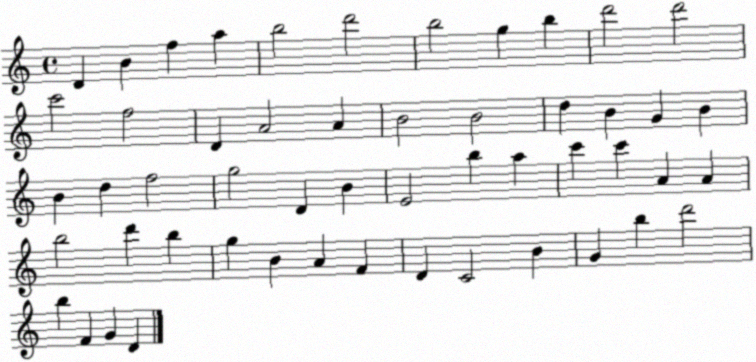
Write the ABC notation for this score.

X:1
T:
M:C
L:1/8
K:C
D2 B2 f2 a2 | b4 d'4 | b4 g2 b2 | d'4 d'4 |
c'4 f4 | D2 A4 A2 | B4 B4 | d2 B2 G2 B2 |
B2 d2 f4 | g4 D2 B2 | E4 b2 a2 | c'2 c'2 A2 A2 |
b4 d'2 b2 | g2 B2 A2 F2 | D2 C4 B2 | G2 b2 d'4 |
b2 F2 G2 D2 |]